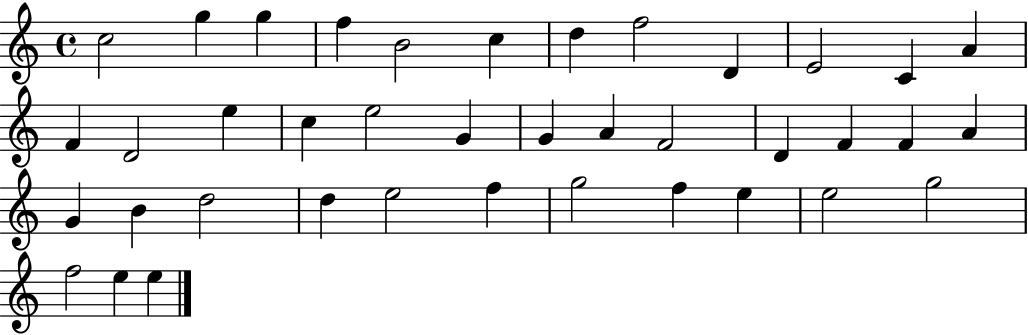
{
  \clef treble
  \time 4/4
  \defaultTimeSignature
  \key c \major
  c''2 g''4 g''4 | f''4 b'2 c''4 | d''4 f''2 d'4 | e'2 c'4 a'4 | \break f'4 d'2 e''4 | c''4 e''2 g'4 | g'4 a'4 f'2 | d'4 f'4 f'4 a'4 | \break g'4 b'4 d''2 | d''4 e''2 f''4 | g''2 f''4 e''4 | e''2 g''2 | \break f''2 e''4 e''4 | \bar "|."
}